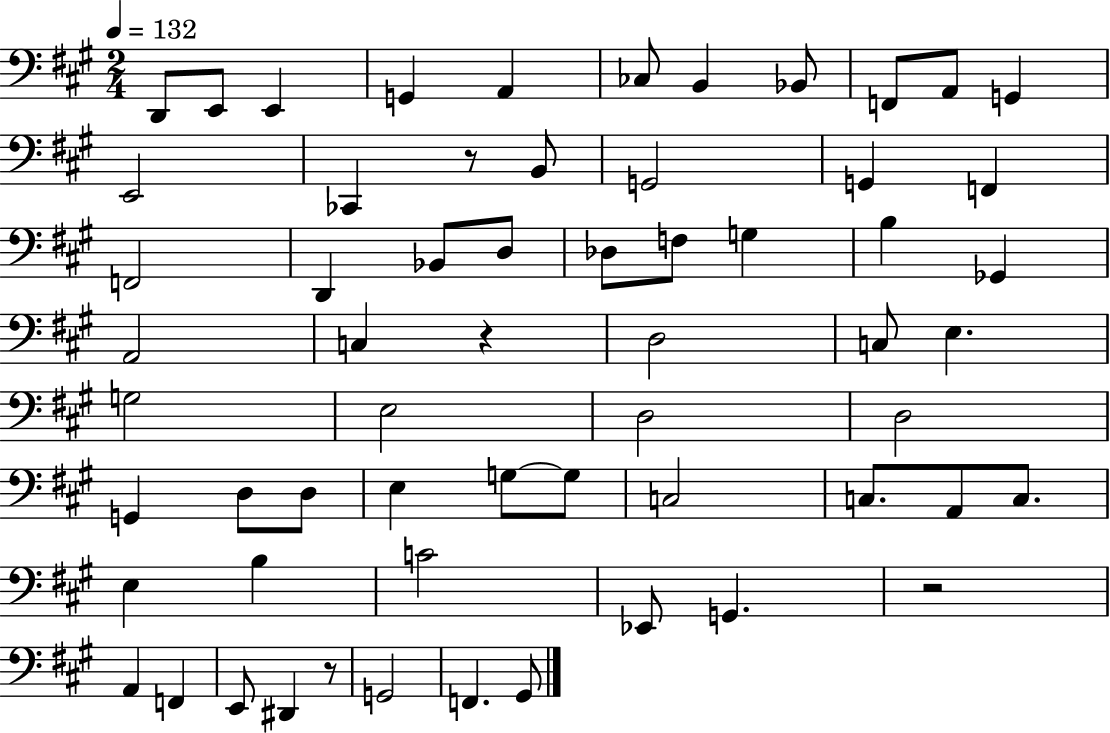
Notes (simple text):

D2/e E2/e E2/q G2/q A2/q Cb3/e B2/q Bb2/e F2/e A2/e G2/q E2/h Cb2/q R/e B2/e G2/h G2/q F2/q F2/h D2/q Bb2/e D3/e Db3/e F3/e G3/q B3/q Gb2/q A2/h C3/q R/q D3/h C3/e E3/q. G3/h E3/h D3/h D3/h G2/q D3/e D3/e E3/q G3/e G3/e C3/h C3/e. A2/e C3/e. E3/q B3/q C4/h Eb2/e G2/q. R/h A2/q F2/q E2/e D#2/q R/e G2/h F2/q. G#2/e